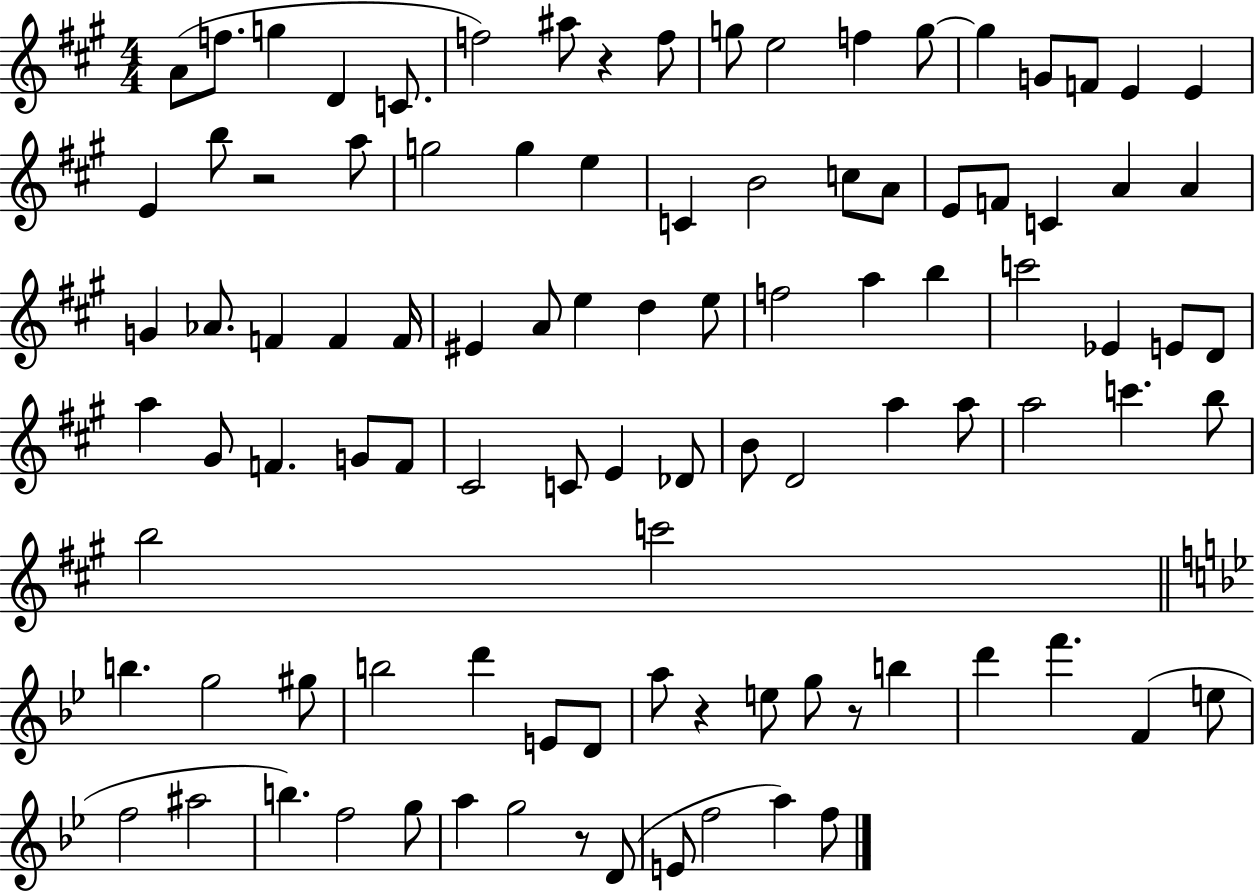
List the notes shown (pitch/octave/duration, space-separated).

A4/e F5/e. G5/q D4/q C4/e. F5/h A#5/e R/q F5/e G5/e E5/h F5/q G5/e G5/q G4/e F4/e E4/q E4/q E4/q B5/e R/h A5/e G5/h G5/q E5/q C4/q B4/h C5/e A4/e E4/e F4/e C4/q A4/q A4/q G4/q Ab4/e. F4/q F4/q F4/s E#4/q A4/e E5/q D5/q E5/e F5/h A5/q B5/q C6/h Eb4/q E4/e D4/e A5/q G#4/e F4/q. G4/e F4/e C#4/h C4/e E4/q Db4/e B4/e D4/h A5/q A5/e A5/h C6/q. B5/e B5/h C6/h B5/q. G5/h G#5/e B5/h D6/q E4/e D4/e A5/e R/q E5/e G5/e R/e B5/q D6/q F6/q. F4/q E5/e F5/h A#5/h B5/q. F5/h G5/e A5/q G5/h R/e D4/e E4/e F5/h A5/q F5/e